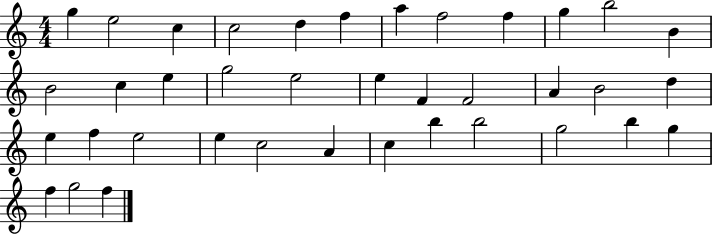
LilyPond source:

{
  \clef treble
  \numericTimeSignature
  \time 4/4
  \key c \major
  g''4 e''2 c''4 | c''2 d''4 f''4 | a''4 f''2 f''4 | g''4 b''2 b'4 | \break b'2 c''4 e''4 | g''2 e''2 | e''4 f'4 f'2 | a'4 b'2 d''4 | \break e''4 f''4 e''2 | e''4 c''2 a'4 | c''4 b''4 b''2 | g''2 b''4 g''4 | \break f''4 g''2 f''4 | \bar "|."
}